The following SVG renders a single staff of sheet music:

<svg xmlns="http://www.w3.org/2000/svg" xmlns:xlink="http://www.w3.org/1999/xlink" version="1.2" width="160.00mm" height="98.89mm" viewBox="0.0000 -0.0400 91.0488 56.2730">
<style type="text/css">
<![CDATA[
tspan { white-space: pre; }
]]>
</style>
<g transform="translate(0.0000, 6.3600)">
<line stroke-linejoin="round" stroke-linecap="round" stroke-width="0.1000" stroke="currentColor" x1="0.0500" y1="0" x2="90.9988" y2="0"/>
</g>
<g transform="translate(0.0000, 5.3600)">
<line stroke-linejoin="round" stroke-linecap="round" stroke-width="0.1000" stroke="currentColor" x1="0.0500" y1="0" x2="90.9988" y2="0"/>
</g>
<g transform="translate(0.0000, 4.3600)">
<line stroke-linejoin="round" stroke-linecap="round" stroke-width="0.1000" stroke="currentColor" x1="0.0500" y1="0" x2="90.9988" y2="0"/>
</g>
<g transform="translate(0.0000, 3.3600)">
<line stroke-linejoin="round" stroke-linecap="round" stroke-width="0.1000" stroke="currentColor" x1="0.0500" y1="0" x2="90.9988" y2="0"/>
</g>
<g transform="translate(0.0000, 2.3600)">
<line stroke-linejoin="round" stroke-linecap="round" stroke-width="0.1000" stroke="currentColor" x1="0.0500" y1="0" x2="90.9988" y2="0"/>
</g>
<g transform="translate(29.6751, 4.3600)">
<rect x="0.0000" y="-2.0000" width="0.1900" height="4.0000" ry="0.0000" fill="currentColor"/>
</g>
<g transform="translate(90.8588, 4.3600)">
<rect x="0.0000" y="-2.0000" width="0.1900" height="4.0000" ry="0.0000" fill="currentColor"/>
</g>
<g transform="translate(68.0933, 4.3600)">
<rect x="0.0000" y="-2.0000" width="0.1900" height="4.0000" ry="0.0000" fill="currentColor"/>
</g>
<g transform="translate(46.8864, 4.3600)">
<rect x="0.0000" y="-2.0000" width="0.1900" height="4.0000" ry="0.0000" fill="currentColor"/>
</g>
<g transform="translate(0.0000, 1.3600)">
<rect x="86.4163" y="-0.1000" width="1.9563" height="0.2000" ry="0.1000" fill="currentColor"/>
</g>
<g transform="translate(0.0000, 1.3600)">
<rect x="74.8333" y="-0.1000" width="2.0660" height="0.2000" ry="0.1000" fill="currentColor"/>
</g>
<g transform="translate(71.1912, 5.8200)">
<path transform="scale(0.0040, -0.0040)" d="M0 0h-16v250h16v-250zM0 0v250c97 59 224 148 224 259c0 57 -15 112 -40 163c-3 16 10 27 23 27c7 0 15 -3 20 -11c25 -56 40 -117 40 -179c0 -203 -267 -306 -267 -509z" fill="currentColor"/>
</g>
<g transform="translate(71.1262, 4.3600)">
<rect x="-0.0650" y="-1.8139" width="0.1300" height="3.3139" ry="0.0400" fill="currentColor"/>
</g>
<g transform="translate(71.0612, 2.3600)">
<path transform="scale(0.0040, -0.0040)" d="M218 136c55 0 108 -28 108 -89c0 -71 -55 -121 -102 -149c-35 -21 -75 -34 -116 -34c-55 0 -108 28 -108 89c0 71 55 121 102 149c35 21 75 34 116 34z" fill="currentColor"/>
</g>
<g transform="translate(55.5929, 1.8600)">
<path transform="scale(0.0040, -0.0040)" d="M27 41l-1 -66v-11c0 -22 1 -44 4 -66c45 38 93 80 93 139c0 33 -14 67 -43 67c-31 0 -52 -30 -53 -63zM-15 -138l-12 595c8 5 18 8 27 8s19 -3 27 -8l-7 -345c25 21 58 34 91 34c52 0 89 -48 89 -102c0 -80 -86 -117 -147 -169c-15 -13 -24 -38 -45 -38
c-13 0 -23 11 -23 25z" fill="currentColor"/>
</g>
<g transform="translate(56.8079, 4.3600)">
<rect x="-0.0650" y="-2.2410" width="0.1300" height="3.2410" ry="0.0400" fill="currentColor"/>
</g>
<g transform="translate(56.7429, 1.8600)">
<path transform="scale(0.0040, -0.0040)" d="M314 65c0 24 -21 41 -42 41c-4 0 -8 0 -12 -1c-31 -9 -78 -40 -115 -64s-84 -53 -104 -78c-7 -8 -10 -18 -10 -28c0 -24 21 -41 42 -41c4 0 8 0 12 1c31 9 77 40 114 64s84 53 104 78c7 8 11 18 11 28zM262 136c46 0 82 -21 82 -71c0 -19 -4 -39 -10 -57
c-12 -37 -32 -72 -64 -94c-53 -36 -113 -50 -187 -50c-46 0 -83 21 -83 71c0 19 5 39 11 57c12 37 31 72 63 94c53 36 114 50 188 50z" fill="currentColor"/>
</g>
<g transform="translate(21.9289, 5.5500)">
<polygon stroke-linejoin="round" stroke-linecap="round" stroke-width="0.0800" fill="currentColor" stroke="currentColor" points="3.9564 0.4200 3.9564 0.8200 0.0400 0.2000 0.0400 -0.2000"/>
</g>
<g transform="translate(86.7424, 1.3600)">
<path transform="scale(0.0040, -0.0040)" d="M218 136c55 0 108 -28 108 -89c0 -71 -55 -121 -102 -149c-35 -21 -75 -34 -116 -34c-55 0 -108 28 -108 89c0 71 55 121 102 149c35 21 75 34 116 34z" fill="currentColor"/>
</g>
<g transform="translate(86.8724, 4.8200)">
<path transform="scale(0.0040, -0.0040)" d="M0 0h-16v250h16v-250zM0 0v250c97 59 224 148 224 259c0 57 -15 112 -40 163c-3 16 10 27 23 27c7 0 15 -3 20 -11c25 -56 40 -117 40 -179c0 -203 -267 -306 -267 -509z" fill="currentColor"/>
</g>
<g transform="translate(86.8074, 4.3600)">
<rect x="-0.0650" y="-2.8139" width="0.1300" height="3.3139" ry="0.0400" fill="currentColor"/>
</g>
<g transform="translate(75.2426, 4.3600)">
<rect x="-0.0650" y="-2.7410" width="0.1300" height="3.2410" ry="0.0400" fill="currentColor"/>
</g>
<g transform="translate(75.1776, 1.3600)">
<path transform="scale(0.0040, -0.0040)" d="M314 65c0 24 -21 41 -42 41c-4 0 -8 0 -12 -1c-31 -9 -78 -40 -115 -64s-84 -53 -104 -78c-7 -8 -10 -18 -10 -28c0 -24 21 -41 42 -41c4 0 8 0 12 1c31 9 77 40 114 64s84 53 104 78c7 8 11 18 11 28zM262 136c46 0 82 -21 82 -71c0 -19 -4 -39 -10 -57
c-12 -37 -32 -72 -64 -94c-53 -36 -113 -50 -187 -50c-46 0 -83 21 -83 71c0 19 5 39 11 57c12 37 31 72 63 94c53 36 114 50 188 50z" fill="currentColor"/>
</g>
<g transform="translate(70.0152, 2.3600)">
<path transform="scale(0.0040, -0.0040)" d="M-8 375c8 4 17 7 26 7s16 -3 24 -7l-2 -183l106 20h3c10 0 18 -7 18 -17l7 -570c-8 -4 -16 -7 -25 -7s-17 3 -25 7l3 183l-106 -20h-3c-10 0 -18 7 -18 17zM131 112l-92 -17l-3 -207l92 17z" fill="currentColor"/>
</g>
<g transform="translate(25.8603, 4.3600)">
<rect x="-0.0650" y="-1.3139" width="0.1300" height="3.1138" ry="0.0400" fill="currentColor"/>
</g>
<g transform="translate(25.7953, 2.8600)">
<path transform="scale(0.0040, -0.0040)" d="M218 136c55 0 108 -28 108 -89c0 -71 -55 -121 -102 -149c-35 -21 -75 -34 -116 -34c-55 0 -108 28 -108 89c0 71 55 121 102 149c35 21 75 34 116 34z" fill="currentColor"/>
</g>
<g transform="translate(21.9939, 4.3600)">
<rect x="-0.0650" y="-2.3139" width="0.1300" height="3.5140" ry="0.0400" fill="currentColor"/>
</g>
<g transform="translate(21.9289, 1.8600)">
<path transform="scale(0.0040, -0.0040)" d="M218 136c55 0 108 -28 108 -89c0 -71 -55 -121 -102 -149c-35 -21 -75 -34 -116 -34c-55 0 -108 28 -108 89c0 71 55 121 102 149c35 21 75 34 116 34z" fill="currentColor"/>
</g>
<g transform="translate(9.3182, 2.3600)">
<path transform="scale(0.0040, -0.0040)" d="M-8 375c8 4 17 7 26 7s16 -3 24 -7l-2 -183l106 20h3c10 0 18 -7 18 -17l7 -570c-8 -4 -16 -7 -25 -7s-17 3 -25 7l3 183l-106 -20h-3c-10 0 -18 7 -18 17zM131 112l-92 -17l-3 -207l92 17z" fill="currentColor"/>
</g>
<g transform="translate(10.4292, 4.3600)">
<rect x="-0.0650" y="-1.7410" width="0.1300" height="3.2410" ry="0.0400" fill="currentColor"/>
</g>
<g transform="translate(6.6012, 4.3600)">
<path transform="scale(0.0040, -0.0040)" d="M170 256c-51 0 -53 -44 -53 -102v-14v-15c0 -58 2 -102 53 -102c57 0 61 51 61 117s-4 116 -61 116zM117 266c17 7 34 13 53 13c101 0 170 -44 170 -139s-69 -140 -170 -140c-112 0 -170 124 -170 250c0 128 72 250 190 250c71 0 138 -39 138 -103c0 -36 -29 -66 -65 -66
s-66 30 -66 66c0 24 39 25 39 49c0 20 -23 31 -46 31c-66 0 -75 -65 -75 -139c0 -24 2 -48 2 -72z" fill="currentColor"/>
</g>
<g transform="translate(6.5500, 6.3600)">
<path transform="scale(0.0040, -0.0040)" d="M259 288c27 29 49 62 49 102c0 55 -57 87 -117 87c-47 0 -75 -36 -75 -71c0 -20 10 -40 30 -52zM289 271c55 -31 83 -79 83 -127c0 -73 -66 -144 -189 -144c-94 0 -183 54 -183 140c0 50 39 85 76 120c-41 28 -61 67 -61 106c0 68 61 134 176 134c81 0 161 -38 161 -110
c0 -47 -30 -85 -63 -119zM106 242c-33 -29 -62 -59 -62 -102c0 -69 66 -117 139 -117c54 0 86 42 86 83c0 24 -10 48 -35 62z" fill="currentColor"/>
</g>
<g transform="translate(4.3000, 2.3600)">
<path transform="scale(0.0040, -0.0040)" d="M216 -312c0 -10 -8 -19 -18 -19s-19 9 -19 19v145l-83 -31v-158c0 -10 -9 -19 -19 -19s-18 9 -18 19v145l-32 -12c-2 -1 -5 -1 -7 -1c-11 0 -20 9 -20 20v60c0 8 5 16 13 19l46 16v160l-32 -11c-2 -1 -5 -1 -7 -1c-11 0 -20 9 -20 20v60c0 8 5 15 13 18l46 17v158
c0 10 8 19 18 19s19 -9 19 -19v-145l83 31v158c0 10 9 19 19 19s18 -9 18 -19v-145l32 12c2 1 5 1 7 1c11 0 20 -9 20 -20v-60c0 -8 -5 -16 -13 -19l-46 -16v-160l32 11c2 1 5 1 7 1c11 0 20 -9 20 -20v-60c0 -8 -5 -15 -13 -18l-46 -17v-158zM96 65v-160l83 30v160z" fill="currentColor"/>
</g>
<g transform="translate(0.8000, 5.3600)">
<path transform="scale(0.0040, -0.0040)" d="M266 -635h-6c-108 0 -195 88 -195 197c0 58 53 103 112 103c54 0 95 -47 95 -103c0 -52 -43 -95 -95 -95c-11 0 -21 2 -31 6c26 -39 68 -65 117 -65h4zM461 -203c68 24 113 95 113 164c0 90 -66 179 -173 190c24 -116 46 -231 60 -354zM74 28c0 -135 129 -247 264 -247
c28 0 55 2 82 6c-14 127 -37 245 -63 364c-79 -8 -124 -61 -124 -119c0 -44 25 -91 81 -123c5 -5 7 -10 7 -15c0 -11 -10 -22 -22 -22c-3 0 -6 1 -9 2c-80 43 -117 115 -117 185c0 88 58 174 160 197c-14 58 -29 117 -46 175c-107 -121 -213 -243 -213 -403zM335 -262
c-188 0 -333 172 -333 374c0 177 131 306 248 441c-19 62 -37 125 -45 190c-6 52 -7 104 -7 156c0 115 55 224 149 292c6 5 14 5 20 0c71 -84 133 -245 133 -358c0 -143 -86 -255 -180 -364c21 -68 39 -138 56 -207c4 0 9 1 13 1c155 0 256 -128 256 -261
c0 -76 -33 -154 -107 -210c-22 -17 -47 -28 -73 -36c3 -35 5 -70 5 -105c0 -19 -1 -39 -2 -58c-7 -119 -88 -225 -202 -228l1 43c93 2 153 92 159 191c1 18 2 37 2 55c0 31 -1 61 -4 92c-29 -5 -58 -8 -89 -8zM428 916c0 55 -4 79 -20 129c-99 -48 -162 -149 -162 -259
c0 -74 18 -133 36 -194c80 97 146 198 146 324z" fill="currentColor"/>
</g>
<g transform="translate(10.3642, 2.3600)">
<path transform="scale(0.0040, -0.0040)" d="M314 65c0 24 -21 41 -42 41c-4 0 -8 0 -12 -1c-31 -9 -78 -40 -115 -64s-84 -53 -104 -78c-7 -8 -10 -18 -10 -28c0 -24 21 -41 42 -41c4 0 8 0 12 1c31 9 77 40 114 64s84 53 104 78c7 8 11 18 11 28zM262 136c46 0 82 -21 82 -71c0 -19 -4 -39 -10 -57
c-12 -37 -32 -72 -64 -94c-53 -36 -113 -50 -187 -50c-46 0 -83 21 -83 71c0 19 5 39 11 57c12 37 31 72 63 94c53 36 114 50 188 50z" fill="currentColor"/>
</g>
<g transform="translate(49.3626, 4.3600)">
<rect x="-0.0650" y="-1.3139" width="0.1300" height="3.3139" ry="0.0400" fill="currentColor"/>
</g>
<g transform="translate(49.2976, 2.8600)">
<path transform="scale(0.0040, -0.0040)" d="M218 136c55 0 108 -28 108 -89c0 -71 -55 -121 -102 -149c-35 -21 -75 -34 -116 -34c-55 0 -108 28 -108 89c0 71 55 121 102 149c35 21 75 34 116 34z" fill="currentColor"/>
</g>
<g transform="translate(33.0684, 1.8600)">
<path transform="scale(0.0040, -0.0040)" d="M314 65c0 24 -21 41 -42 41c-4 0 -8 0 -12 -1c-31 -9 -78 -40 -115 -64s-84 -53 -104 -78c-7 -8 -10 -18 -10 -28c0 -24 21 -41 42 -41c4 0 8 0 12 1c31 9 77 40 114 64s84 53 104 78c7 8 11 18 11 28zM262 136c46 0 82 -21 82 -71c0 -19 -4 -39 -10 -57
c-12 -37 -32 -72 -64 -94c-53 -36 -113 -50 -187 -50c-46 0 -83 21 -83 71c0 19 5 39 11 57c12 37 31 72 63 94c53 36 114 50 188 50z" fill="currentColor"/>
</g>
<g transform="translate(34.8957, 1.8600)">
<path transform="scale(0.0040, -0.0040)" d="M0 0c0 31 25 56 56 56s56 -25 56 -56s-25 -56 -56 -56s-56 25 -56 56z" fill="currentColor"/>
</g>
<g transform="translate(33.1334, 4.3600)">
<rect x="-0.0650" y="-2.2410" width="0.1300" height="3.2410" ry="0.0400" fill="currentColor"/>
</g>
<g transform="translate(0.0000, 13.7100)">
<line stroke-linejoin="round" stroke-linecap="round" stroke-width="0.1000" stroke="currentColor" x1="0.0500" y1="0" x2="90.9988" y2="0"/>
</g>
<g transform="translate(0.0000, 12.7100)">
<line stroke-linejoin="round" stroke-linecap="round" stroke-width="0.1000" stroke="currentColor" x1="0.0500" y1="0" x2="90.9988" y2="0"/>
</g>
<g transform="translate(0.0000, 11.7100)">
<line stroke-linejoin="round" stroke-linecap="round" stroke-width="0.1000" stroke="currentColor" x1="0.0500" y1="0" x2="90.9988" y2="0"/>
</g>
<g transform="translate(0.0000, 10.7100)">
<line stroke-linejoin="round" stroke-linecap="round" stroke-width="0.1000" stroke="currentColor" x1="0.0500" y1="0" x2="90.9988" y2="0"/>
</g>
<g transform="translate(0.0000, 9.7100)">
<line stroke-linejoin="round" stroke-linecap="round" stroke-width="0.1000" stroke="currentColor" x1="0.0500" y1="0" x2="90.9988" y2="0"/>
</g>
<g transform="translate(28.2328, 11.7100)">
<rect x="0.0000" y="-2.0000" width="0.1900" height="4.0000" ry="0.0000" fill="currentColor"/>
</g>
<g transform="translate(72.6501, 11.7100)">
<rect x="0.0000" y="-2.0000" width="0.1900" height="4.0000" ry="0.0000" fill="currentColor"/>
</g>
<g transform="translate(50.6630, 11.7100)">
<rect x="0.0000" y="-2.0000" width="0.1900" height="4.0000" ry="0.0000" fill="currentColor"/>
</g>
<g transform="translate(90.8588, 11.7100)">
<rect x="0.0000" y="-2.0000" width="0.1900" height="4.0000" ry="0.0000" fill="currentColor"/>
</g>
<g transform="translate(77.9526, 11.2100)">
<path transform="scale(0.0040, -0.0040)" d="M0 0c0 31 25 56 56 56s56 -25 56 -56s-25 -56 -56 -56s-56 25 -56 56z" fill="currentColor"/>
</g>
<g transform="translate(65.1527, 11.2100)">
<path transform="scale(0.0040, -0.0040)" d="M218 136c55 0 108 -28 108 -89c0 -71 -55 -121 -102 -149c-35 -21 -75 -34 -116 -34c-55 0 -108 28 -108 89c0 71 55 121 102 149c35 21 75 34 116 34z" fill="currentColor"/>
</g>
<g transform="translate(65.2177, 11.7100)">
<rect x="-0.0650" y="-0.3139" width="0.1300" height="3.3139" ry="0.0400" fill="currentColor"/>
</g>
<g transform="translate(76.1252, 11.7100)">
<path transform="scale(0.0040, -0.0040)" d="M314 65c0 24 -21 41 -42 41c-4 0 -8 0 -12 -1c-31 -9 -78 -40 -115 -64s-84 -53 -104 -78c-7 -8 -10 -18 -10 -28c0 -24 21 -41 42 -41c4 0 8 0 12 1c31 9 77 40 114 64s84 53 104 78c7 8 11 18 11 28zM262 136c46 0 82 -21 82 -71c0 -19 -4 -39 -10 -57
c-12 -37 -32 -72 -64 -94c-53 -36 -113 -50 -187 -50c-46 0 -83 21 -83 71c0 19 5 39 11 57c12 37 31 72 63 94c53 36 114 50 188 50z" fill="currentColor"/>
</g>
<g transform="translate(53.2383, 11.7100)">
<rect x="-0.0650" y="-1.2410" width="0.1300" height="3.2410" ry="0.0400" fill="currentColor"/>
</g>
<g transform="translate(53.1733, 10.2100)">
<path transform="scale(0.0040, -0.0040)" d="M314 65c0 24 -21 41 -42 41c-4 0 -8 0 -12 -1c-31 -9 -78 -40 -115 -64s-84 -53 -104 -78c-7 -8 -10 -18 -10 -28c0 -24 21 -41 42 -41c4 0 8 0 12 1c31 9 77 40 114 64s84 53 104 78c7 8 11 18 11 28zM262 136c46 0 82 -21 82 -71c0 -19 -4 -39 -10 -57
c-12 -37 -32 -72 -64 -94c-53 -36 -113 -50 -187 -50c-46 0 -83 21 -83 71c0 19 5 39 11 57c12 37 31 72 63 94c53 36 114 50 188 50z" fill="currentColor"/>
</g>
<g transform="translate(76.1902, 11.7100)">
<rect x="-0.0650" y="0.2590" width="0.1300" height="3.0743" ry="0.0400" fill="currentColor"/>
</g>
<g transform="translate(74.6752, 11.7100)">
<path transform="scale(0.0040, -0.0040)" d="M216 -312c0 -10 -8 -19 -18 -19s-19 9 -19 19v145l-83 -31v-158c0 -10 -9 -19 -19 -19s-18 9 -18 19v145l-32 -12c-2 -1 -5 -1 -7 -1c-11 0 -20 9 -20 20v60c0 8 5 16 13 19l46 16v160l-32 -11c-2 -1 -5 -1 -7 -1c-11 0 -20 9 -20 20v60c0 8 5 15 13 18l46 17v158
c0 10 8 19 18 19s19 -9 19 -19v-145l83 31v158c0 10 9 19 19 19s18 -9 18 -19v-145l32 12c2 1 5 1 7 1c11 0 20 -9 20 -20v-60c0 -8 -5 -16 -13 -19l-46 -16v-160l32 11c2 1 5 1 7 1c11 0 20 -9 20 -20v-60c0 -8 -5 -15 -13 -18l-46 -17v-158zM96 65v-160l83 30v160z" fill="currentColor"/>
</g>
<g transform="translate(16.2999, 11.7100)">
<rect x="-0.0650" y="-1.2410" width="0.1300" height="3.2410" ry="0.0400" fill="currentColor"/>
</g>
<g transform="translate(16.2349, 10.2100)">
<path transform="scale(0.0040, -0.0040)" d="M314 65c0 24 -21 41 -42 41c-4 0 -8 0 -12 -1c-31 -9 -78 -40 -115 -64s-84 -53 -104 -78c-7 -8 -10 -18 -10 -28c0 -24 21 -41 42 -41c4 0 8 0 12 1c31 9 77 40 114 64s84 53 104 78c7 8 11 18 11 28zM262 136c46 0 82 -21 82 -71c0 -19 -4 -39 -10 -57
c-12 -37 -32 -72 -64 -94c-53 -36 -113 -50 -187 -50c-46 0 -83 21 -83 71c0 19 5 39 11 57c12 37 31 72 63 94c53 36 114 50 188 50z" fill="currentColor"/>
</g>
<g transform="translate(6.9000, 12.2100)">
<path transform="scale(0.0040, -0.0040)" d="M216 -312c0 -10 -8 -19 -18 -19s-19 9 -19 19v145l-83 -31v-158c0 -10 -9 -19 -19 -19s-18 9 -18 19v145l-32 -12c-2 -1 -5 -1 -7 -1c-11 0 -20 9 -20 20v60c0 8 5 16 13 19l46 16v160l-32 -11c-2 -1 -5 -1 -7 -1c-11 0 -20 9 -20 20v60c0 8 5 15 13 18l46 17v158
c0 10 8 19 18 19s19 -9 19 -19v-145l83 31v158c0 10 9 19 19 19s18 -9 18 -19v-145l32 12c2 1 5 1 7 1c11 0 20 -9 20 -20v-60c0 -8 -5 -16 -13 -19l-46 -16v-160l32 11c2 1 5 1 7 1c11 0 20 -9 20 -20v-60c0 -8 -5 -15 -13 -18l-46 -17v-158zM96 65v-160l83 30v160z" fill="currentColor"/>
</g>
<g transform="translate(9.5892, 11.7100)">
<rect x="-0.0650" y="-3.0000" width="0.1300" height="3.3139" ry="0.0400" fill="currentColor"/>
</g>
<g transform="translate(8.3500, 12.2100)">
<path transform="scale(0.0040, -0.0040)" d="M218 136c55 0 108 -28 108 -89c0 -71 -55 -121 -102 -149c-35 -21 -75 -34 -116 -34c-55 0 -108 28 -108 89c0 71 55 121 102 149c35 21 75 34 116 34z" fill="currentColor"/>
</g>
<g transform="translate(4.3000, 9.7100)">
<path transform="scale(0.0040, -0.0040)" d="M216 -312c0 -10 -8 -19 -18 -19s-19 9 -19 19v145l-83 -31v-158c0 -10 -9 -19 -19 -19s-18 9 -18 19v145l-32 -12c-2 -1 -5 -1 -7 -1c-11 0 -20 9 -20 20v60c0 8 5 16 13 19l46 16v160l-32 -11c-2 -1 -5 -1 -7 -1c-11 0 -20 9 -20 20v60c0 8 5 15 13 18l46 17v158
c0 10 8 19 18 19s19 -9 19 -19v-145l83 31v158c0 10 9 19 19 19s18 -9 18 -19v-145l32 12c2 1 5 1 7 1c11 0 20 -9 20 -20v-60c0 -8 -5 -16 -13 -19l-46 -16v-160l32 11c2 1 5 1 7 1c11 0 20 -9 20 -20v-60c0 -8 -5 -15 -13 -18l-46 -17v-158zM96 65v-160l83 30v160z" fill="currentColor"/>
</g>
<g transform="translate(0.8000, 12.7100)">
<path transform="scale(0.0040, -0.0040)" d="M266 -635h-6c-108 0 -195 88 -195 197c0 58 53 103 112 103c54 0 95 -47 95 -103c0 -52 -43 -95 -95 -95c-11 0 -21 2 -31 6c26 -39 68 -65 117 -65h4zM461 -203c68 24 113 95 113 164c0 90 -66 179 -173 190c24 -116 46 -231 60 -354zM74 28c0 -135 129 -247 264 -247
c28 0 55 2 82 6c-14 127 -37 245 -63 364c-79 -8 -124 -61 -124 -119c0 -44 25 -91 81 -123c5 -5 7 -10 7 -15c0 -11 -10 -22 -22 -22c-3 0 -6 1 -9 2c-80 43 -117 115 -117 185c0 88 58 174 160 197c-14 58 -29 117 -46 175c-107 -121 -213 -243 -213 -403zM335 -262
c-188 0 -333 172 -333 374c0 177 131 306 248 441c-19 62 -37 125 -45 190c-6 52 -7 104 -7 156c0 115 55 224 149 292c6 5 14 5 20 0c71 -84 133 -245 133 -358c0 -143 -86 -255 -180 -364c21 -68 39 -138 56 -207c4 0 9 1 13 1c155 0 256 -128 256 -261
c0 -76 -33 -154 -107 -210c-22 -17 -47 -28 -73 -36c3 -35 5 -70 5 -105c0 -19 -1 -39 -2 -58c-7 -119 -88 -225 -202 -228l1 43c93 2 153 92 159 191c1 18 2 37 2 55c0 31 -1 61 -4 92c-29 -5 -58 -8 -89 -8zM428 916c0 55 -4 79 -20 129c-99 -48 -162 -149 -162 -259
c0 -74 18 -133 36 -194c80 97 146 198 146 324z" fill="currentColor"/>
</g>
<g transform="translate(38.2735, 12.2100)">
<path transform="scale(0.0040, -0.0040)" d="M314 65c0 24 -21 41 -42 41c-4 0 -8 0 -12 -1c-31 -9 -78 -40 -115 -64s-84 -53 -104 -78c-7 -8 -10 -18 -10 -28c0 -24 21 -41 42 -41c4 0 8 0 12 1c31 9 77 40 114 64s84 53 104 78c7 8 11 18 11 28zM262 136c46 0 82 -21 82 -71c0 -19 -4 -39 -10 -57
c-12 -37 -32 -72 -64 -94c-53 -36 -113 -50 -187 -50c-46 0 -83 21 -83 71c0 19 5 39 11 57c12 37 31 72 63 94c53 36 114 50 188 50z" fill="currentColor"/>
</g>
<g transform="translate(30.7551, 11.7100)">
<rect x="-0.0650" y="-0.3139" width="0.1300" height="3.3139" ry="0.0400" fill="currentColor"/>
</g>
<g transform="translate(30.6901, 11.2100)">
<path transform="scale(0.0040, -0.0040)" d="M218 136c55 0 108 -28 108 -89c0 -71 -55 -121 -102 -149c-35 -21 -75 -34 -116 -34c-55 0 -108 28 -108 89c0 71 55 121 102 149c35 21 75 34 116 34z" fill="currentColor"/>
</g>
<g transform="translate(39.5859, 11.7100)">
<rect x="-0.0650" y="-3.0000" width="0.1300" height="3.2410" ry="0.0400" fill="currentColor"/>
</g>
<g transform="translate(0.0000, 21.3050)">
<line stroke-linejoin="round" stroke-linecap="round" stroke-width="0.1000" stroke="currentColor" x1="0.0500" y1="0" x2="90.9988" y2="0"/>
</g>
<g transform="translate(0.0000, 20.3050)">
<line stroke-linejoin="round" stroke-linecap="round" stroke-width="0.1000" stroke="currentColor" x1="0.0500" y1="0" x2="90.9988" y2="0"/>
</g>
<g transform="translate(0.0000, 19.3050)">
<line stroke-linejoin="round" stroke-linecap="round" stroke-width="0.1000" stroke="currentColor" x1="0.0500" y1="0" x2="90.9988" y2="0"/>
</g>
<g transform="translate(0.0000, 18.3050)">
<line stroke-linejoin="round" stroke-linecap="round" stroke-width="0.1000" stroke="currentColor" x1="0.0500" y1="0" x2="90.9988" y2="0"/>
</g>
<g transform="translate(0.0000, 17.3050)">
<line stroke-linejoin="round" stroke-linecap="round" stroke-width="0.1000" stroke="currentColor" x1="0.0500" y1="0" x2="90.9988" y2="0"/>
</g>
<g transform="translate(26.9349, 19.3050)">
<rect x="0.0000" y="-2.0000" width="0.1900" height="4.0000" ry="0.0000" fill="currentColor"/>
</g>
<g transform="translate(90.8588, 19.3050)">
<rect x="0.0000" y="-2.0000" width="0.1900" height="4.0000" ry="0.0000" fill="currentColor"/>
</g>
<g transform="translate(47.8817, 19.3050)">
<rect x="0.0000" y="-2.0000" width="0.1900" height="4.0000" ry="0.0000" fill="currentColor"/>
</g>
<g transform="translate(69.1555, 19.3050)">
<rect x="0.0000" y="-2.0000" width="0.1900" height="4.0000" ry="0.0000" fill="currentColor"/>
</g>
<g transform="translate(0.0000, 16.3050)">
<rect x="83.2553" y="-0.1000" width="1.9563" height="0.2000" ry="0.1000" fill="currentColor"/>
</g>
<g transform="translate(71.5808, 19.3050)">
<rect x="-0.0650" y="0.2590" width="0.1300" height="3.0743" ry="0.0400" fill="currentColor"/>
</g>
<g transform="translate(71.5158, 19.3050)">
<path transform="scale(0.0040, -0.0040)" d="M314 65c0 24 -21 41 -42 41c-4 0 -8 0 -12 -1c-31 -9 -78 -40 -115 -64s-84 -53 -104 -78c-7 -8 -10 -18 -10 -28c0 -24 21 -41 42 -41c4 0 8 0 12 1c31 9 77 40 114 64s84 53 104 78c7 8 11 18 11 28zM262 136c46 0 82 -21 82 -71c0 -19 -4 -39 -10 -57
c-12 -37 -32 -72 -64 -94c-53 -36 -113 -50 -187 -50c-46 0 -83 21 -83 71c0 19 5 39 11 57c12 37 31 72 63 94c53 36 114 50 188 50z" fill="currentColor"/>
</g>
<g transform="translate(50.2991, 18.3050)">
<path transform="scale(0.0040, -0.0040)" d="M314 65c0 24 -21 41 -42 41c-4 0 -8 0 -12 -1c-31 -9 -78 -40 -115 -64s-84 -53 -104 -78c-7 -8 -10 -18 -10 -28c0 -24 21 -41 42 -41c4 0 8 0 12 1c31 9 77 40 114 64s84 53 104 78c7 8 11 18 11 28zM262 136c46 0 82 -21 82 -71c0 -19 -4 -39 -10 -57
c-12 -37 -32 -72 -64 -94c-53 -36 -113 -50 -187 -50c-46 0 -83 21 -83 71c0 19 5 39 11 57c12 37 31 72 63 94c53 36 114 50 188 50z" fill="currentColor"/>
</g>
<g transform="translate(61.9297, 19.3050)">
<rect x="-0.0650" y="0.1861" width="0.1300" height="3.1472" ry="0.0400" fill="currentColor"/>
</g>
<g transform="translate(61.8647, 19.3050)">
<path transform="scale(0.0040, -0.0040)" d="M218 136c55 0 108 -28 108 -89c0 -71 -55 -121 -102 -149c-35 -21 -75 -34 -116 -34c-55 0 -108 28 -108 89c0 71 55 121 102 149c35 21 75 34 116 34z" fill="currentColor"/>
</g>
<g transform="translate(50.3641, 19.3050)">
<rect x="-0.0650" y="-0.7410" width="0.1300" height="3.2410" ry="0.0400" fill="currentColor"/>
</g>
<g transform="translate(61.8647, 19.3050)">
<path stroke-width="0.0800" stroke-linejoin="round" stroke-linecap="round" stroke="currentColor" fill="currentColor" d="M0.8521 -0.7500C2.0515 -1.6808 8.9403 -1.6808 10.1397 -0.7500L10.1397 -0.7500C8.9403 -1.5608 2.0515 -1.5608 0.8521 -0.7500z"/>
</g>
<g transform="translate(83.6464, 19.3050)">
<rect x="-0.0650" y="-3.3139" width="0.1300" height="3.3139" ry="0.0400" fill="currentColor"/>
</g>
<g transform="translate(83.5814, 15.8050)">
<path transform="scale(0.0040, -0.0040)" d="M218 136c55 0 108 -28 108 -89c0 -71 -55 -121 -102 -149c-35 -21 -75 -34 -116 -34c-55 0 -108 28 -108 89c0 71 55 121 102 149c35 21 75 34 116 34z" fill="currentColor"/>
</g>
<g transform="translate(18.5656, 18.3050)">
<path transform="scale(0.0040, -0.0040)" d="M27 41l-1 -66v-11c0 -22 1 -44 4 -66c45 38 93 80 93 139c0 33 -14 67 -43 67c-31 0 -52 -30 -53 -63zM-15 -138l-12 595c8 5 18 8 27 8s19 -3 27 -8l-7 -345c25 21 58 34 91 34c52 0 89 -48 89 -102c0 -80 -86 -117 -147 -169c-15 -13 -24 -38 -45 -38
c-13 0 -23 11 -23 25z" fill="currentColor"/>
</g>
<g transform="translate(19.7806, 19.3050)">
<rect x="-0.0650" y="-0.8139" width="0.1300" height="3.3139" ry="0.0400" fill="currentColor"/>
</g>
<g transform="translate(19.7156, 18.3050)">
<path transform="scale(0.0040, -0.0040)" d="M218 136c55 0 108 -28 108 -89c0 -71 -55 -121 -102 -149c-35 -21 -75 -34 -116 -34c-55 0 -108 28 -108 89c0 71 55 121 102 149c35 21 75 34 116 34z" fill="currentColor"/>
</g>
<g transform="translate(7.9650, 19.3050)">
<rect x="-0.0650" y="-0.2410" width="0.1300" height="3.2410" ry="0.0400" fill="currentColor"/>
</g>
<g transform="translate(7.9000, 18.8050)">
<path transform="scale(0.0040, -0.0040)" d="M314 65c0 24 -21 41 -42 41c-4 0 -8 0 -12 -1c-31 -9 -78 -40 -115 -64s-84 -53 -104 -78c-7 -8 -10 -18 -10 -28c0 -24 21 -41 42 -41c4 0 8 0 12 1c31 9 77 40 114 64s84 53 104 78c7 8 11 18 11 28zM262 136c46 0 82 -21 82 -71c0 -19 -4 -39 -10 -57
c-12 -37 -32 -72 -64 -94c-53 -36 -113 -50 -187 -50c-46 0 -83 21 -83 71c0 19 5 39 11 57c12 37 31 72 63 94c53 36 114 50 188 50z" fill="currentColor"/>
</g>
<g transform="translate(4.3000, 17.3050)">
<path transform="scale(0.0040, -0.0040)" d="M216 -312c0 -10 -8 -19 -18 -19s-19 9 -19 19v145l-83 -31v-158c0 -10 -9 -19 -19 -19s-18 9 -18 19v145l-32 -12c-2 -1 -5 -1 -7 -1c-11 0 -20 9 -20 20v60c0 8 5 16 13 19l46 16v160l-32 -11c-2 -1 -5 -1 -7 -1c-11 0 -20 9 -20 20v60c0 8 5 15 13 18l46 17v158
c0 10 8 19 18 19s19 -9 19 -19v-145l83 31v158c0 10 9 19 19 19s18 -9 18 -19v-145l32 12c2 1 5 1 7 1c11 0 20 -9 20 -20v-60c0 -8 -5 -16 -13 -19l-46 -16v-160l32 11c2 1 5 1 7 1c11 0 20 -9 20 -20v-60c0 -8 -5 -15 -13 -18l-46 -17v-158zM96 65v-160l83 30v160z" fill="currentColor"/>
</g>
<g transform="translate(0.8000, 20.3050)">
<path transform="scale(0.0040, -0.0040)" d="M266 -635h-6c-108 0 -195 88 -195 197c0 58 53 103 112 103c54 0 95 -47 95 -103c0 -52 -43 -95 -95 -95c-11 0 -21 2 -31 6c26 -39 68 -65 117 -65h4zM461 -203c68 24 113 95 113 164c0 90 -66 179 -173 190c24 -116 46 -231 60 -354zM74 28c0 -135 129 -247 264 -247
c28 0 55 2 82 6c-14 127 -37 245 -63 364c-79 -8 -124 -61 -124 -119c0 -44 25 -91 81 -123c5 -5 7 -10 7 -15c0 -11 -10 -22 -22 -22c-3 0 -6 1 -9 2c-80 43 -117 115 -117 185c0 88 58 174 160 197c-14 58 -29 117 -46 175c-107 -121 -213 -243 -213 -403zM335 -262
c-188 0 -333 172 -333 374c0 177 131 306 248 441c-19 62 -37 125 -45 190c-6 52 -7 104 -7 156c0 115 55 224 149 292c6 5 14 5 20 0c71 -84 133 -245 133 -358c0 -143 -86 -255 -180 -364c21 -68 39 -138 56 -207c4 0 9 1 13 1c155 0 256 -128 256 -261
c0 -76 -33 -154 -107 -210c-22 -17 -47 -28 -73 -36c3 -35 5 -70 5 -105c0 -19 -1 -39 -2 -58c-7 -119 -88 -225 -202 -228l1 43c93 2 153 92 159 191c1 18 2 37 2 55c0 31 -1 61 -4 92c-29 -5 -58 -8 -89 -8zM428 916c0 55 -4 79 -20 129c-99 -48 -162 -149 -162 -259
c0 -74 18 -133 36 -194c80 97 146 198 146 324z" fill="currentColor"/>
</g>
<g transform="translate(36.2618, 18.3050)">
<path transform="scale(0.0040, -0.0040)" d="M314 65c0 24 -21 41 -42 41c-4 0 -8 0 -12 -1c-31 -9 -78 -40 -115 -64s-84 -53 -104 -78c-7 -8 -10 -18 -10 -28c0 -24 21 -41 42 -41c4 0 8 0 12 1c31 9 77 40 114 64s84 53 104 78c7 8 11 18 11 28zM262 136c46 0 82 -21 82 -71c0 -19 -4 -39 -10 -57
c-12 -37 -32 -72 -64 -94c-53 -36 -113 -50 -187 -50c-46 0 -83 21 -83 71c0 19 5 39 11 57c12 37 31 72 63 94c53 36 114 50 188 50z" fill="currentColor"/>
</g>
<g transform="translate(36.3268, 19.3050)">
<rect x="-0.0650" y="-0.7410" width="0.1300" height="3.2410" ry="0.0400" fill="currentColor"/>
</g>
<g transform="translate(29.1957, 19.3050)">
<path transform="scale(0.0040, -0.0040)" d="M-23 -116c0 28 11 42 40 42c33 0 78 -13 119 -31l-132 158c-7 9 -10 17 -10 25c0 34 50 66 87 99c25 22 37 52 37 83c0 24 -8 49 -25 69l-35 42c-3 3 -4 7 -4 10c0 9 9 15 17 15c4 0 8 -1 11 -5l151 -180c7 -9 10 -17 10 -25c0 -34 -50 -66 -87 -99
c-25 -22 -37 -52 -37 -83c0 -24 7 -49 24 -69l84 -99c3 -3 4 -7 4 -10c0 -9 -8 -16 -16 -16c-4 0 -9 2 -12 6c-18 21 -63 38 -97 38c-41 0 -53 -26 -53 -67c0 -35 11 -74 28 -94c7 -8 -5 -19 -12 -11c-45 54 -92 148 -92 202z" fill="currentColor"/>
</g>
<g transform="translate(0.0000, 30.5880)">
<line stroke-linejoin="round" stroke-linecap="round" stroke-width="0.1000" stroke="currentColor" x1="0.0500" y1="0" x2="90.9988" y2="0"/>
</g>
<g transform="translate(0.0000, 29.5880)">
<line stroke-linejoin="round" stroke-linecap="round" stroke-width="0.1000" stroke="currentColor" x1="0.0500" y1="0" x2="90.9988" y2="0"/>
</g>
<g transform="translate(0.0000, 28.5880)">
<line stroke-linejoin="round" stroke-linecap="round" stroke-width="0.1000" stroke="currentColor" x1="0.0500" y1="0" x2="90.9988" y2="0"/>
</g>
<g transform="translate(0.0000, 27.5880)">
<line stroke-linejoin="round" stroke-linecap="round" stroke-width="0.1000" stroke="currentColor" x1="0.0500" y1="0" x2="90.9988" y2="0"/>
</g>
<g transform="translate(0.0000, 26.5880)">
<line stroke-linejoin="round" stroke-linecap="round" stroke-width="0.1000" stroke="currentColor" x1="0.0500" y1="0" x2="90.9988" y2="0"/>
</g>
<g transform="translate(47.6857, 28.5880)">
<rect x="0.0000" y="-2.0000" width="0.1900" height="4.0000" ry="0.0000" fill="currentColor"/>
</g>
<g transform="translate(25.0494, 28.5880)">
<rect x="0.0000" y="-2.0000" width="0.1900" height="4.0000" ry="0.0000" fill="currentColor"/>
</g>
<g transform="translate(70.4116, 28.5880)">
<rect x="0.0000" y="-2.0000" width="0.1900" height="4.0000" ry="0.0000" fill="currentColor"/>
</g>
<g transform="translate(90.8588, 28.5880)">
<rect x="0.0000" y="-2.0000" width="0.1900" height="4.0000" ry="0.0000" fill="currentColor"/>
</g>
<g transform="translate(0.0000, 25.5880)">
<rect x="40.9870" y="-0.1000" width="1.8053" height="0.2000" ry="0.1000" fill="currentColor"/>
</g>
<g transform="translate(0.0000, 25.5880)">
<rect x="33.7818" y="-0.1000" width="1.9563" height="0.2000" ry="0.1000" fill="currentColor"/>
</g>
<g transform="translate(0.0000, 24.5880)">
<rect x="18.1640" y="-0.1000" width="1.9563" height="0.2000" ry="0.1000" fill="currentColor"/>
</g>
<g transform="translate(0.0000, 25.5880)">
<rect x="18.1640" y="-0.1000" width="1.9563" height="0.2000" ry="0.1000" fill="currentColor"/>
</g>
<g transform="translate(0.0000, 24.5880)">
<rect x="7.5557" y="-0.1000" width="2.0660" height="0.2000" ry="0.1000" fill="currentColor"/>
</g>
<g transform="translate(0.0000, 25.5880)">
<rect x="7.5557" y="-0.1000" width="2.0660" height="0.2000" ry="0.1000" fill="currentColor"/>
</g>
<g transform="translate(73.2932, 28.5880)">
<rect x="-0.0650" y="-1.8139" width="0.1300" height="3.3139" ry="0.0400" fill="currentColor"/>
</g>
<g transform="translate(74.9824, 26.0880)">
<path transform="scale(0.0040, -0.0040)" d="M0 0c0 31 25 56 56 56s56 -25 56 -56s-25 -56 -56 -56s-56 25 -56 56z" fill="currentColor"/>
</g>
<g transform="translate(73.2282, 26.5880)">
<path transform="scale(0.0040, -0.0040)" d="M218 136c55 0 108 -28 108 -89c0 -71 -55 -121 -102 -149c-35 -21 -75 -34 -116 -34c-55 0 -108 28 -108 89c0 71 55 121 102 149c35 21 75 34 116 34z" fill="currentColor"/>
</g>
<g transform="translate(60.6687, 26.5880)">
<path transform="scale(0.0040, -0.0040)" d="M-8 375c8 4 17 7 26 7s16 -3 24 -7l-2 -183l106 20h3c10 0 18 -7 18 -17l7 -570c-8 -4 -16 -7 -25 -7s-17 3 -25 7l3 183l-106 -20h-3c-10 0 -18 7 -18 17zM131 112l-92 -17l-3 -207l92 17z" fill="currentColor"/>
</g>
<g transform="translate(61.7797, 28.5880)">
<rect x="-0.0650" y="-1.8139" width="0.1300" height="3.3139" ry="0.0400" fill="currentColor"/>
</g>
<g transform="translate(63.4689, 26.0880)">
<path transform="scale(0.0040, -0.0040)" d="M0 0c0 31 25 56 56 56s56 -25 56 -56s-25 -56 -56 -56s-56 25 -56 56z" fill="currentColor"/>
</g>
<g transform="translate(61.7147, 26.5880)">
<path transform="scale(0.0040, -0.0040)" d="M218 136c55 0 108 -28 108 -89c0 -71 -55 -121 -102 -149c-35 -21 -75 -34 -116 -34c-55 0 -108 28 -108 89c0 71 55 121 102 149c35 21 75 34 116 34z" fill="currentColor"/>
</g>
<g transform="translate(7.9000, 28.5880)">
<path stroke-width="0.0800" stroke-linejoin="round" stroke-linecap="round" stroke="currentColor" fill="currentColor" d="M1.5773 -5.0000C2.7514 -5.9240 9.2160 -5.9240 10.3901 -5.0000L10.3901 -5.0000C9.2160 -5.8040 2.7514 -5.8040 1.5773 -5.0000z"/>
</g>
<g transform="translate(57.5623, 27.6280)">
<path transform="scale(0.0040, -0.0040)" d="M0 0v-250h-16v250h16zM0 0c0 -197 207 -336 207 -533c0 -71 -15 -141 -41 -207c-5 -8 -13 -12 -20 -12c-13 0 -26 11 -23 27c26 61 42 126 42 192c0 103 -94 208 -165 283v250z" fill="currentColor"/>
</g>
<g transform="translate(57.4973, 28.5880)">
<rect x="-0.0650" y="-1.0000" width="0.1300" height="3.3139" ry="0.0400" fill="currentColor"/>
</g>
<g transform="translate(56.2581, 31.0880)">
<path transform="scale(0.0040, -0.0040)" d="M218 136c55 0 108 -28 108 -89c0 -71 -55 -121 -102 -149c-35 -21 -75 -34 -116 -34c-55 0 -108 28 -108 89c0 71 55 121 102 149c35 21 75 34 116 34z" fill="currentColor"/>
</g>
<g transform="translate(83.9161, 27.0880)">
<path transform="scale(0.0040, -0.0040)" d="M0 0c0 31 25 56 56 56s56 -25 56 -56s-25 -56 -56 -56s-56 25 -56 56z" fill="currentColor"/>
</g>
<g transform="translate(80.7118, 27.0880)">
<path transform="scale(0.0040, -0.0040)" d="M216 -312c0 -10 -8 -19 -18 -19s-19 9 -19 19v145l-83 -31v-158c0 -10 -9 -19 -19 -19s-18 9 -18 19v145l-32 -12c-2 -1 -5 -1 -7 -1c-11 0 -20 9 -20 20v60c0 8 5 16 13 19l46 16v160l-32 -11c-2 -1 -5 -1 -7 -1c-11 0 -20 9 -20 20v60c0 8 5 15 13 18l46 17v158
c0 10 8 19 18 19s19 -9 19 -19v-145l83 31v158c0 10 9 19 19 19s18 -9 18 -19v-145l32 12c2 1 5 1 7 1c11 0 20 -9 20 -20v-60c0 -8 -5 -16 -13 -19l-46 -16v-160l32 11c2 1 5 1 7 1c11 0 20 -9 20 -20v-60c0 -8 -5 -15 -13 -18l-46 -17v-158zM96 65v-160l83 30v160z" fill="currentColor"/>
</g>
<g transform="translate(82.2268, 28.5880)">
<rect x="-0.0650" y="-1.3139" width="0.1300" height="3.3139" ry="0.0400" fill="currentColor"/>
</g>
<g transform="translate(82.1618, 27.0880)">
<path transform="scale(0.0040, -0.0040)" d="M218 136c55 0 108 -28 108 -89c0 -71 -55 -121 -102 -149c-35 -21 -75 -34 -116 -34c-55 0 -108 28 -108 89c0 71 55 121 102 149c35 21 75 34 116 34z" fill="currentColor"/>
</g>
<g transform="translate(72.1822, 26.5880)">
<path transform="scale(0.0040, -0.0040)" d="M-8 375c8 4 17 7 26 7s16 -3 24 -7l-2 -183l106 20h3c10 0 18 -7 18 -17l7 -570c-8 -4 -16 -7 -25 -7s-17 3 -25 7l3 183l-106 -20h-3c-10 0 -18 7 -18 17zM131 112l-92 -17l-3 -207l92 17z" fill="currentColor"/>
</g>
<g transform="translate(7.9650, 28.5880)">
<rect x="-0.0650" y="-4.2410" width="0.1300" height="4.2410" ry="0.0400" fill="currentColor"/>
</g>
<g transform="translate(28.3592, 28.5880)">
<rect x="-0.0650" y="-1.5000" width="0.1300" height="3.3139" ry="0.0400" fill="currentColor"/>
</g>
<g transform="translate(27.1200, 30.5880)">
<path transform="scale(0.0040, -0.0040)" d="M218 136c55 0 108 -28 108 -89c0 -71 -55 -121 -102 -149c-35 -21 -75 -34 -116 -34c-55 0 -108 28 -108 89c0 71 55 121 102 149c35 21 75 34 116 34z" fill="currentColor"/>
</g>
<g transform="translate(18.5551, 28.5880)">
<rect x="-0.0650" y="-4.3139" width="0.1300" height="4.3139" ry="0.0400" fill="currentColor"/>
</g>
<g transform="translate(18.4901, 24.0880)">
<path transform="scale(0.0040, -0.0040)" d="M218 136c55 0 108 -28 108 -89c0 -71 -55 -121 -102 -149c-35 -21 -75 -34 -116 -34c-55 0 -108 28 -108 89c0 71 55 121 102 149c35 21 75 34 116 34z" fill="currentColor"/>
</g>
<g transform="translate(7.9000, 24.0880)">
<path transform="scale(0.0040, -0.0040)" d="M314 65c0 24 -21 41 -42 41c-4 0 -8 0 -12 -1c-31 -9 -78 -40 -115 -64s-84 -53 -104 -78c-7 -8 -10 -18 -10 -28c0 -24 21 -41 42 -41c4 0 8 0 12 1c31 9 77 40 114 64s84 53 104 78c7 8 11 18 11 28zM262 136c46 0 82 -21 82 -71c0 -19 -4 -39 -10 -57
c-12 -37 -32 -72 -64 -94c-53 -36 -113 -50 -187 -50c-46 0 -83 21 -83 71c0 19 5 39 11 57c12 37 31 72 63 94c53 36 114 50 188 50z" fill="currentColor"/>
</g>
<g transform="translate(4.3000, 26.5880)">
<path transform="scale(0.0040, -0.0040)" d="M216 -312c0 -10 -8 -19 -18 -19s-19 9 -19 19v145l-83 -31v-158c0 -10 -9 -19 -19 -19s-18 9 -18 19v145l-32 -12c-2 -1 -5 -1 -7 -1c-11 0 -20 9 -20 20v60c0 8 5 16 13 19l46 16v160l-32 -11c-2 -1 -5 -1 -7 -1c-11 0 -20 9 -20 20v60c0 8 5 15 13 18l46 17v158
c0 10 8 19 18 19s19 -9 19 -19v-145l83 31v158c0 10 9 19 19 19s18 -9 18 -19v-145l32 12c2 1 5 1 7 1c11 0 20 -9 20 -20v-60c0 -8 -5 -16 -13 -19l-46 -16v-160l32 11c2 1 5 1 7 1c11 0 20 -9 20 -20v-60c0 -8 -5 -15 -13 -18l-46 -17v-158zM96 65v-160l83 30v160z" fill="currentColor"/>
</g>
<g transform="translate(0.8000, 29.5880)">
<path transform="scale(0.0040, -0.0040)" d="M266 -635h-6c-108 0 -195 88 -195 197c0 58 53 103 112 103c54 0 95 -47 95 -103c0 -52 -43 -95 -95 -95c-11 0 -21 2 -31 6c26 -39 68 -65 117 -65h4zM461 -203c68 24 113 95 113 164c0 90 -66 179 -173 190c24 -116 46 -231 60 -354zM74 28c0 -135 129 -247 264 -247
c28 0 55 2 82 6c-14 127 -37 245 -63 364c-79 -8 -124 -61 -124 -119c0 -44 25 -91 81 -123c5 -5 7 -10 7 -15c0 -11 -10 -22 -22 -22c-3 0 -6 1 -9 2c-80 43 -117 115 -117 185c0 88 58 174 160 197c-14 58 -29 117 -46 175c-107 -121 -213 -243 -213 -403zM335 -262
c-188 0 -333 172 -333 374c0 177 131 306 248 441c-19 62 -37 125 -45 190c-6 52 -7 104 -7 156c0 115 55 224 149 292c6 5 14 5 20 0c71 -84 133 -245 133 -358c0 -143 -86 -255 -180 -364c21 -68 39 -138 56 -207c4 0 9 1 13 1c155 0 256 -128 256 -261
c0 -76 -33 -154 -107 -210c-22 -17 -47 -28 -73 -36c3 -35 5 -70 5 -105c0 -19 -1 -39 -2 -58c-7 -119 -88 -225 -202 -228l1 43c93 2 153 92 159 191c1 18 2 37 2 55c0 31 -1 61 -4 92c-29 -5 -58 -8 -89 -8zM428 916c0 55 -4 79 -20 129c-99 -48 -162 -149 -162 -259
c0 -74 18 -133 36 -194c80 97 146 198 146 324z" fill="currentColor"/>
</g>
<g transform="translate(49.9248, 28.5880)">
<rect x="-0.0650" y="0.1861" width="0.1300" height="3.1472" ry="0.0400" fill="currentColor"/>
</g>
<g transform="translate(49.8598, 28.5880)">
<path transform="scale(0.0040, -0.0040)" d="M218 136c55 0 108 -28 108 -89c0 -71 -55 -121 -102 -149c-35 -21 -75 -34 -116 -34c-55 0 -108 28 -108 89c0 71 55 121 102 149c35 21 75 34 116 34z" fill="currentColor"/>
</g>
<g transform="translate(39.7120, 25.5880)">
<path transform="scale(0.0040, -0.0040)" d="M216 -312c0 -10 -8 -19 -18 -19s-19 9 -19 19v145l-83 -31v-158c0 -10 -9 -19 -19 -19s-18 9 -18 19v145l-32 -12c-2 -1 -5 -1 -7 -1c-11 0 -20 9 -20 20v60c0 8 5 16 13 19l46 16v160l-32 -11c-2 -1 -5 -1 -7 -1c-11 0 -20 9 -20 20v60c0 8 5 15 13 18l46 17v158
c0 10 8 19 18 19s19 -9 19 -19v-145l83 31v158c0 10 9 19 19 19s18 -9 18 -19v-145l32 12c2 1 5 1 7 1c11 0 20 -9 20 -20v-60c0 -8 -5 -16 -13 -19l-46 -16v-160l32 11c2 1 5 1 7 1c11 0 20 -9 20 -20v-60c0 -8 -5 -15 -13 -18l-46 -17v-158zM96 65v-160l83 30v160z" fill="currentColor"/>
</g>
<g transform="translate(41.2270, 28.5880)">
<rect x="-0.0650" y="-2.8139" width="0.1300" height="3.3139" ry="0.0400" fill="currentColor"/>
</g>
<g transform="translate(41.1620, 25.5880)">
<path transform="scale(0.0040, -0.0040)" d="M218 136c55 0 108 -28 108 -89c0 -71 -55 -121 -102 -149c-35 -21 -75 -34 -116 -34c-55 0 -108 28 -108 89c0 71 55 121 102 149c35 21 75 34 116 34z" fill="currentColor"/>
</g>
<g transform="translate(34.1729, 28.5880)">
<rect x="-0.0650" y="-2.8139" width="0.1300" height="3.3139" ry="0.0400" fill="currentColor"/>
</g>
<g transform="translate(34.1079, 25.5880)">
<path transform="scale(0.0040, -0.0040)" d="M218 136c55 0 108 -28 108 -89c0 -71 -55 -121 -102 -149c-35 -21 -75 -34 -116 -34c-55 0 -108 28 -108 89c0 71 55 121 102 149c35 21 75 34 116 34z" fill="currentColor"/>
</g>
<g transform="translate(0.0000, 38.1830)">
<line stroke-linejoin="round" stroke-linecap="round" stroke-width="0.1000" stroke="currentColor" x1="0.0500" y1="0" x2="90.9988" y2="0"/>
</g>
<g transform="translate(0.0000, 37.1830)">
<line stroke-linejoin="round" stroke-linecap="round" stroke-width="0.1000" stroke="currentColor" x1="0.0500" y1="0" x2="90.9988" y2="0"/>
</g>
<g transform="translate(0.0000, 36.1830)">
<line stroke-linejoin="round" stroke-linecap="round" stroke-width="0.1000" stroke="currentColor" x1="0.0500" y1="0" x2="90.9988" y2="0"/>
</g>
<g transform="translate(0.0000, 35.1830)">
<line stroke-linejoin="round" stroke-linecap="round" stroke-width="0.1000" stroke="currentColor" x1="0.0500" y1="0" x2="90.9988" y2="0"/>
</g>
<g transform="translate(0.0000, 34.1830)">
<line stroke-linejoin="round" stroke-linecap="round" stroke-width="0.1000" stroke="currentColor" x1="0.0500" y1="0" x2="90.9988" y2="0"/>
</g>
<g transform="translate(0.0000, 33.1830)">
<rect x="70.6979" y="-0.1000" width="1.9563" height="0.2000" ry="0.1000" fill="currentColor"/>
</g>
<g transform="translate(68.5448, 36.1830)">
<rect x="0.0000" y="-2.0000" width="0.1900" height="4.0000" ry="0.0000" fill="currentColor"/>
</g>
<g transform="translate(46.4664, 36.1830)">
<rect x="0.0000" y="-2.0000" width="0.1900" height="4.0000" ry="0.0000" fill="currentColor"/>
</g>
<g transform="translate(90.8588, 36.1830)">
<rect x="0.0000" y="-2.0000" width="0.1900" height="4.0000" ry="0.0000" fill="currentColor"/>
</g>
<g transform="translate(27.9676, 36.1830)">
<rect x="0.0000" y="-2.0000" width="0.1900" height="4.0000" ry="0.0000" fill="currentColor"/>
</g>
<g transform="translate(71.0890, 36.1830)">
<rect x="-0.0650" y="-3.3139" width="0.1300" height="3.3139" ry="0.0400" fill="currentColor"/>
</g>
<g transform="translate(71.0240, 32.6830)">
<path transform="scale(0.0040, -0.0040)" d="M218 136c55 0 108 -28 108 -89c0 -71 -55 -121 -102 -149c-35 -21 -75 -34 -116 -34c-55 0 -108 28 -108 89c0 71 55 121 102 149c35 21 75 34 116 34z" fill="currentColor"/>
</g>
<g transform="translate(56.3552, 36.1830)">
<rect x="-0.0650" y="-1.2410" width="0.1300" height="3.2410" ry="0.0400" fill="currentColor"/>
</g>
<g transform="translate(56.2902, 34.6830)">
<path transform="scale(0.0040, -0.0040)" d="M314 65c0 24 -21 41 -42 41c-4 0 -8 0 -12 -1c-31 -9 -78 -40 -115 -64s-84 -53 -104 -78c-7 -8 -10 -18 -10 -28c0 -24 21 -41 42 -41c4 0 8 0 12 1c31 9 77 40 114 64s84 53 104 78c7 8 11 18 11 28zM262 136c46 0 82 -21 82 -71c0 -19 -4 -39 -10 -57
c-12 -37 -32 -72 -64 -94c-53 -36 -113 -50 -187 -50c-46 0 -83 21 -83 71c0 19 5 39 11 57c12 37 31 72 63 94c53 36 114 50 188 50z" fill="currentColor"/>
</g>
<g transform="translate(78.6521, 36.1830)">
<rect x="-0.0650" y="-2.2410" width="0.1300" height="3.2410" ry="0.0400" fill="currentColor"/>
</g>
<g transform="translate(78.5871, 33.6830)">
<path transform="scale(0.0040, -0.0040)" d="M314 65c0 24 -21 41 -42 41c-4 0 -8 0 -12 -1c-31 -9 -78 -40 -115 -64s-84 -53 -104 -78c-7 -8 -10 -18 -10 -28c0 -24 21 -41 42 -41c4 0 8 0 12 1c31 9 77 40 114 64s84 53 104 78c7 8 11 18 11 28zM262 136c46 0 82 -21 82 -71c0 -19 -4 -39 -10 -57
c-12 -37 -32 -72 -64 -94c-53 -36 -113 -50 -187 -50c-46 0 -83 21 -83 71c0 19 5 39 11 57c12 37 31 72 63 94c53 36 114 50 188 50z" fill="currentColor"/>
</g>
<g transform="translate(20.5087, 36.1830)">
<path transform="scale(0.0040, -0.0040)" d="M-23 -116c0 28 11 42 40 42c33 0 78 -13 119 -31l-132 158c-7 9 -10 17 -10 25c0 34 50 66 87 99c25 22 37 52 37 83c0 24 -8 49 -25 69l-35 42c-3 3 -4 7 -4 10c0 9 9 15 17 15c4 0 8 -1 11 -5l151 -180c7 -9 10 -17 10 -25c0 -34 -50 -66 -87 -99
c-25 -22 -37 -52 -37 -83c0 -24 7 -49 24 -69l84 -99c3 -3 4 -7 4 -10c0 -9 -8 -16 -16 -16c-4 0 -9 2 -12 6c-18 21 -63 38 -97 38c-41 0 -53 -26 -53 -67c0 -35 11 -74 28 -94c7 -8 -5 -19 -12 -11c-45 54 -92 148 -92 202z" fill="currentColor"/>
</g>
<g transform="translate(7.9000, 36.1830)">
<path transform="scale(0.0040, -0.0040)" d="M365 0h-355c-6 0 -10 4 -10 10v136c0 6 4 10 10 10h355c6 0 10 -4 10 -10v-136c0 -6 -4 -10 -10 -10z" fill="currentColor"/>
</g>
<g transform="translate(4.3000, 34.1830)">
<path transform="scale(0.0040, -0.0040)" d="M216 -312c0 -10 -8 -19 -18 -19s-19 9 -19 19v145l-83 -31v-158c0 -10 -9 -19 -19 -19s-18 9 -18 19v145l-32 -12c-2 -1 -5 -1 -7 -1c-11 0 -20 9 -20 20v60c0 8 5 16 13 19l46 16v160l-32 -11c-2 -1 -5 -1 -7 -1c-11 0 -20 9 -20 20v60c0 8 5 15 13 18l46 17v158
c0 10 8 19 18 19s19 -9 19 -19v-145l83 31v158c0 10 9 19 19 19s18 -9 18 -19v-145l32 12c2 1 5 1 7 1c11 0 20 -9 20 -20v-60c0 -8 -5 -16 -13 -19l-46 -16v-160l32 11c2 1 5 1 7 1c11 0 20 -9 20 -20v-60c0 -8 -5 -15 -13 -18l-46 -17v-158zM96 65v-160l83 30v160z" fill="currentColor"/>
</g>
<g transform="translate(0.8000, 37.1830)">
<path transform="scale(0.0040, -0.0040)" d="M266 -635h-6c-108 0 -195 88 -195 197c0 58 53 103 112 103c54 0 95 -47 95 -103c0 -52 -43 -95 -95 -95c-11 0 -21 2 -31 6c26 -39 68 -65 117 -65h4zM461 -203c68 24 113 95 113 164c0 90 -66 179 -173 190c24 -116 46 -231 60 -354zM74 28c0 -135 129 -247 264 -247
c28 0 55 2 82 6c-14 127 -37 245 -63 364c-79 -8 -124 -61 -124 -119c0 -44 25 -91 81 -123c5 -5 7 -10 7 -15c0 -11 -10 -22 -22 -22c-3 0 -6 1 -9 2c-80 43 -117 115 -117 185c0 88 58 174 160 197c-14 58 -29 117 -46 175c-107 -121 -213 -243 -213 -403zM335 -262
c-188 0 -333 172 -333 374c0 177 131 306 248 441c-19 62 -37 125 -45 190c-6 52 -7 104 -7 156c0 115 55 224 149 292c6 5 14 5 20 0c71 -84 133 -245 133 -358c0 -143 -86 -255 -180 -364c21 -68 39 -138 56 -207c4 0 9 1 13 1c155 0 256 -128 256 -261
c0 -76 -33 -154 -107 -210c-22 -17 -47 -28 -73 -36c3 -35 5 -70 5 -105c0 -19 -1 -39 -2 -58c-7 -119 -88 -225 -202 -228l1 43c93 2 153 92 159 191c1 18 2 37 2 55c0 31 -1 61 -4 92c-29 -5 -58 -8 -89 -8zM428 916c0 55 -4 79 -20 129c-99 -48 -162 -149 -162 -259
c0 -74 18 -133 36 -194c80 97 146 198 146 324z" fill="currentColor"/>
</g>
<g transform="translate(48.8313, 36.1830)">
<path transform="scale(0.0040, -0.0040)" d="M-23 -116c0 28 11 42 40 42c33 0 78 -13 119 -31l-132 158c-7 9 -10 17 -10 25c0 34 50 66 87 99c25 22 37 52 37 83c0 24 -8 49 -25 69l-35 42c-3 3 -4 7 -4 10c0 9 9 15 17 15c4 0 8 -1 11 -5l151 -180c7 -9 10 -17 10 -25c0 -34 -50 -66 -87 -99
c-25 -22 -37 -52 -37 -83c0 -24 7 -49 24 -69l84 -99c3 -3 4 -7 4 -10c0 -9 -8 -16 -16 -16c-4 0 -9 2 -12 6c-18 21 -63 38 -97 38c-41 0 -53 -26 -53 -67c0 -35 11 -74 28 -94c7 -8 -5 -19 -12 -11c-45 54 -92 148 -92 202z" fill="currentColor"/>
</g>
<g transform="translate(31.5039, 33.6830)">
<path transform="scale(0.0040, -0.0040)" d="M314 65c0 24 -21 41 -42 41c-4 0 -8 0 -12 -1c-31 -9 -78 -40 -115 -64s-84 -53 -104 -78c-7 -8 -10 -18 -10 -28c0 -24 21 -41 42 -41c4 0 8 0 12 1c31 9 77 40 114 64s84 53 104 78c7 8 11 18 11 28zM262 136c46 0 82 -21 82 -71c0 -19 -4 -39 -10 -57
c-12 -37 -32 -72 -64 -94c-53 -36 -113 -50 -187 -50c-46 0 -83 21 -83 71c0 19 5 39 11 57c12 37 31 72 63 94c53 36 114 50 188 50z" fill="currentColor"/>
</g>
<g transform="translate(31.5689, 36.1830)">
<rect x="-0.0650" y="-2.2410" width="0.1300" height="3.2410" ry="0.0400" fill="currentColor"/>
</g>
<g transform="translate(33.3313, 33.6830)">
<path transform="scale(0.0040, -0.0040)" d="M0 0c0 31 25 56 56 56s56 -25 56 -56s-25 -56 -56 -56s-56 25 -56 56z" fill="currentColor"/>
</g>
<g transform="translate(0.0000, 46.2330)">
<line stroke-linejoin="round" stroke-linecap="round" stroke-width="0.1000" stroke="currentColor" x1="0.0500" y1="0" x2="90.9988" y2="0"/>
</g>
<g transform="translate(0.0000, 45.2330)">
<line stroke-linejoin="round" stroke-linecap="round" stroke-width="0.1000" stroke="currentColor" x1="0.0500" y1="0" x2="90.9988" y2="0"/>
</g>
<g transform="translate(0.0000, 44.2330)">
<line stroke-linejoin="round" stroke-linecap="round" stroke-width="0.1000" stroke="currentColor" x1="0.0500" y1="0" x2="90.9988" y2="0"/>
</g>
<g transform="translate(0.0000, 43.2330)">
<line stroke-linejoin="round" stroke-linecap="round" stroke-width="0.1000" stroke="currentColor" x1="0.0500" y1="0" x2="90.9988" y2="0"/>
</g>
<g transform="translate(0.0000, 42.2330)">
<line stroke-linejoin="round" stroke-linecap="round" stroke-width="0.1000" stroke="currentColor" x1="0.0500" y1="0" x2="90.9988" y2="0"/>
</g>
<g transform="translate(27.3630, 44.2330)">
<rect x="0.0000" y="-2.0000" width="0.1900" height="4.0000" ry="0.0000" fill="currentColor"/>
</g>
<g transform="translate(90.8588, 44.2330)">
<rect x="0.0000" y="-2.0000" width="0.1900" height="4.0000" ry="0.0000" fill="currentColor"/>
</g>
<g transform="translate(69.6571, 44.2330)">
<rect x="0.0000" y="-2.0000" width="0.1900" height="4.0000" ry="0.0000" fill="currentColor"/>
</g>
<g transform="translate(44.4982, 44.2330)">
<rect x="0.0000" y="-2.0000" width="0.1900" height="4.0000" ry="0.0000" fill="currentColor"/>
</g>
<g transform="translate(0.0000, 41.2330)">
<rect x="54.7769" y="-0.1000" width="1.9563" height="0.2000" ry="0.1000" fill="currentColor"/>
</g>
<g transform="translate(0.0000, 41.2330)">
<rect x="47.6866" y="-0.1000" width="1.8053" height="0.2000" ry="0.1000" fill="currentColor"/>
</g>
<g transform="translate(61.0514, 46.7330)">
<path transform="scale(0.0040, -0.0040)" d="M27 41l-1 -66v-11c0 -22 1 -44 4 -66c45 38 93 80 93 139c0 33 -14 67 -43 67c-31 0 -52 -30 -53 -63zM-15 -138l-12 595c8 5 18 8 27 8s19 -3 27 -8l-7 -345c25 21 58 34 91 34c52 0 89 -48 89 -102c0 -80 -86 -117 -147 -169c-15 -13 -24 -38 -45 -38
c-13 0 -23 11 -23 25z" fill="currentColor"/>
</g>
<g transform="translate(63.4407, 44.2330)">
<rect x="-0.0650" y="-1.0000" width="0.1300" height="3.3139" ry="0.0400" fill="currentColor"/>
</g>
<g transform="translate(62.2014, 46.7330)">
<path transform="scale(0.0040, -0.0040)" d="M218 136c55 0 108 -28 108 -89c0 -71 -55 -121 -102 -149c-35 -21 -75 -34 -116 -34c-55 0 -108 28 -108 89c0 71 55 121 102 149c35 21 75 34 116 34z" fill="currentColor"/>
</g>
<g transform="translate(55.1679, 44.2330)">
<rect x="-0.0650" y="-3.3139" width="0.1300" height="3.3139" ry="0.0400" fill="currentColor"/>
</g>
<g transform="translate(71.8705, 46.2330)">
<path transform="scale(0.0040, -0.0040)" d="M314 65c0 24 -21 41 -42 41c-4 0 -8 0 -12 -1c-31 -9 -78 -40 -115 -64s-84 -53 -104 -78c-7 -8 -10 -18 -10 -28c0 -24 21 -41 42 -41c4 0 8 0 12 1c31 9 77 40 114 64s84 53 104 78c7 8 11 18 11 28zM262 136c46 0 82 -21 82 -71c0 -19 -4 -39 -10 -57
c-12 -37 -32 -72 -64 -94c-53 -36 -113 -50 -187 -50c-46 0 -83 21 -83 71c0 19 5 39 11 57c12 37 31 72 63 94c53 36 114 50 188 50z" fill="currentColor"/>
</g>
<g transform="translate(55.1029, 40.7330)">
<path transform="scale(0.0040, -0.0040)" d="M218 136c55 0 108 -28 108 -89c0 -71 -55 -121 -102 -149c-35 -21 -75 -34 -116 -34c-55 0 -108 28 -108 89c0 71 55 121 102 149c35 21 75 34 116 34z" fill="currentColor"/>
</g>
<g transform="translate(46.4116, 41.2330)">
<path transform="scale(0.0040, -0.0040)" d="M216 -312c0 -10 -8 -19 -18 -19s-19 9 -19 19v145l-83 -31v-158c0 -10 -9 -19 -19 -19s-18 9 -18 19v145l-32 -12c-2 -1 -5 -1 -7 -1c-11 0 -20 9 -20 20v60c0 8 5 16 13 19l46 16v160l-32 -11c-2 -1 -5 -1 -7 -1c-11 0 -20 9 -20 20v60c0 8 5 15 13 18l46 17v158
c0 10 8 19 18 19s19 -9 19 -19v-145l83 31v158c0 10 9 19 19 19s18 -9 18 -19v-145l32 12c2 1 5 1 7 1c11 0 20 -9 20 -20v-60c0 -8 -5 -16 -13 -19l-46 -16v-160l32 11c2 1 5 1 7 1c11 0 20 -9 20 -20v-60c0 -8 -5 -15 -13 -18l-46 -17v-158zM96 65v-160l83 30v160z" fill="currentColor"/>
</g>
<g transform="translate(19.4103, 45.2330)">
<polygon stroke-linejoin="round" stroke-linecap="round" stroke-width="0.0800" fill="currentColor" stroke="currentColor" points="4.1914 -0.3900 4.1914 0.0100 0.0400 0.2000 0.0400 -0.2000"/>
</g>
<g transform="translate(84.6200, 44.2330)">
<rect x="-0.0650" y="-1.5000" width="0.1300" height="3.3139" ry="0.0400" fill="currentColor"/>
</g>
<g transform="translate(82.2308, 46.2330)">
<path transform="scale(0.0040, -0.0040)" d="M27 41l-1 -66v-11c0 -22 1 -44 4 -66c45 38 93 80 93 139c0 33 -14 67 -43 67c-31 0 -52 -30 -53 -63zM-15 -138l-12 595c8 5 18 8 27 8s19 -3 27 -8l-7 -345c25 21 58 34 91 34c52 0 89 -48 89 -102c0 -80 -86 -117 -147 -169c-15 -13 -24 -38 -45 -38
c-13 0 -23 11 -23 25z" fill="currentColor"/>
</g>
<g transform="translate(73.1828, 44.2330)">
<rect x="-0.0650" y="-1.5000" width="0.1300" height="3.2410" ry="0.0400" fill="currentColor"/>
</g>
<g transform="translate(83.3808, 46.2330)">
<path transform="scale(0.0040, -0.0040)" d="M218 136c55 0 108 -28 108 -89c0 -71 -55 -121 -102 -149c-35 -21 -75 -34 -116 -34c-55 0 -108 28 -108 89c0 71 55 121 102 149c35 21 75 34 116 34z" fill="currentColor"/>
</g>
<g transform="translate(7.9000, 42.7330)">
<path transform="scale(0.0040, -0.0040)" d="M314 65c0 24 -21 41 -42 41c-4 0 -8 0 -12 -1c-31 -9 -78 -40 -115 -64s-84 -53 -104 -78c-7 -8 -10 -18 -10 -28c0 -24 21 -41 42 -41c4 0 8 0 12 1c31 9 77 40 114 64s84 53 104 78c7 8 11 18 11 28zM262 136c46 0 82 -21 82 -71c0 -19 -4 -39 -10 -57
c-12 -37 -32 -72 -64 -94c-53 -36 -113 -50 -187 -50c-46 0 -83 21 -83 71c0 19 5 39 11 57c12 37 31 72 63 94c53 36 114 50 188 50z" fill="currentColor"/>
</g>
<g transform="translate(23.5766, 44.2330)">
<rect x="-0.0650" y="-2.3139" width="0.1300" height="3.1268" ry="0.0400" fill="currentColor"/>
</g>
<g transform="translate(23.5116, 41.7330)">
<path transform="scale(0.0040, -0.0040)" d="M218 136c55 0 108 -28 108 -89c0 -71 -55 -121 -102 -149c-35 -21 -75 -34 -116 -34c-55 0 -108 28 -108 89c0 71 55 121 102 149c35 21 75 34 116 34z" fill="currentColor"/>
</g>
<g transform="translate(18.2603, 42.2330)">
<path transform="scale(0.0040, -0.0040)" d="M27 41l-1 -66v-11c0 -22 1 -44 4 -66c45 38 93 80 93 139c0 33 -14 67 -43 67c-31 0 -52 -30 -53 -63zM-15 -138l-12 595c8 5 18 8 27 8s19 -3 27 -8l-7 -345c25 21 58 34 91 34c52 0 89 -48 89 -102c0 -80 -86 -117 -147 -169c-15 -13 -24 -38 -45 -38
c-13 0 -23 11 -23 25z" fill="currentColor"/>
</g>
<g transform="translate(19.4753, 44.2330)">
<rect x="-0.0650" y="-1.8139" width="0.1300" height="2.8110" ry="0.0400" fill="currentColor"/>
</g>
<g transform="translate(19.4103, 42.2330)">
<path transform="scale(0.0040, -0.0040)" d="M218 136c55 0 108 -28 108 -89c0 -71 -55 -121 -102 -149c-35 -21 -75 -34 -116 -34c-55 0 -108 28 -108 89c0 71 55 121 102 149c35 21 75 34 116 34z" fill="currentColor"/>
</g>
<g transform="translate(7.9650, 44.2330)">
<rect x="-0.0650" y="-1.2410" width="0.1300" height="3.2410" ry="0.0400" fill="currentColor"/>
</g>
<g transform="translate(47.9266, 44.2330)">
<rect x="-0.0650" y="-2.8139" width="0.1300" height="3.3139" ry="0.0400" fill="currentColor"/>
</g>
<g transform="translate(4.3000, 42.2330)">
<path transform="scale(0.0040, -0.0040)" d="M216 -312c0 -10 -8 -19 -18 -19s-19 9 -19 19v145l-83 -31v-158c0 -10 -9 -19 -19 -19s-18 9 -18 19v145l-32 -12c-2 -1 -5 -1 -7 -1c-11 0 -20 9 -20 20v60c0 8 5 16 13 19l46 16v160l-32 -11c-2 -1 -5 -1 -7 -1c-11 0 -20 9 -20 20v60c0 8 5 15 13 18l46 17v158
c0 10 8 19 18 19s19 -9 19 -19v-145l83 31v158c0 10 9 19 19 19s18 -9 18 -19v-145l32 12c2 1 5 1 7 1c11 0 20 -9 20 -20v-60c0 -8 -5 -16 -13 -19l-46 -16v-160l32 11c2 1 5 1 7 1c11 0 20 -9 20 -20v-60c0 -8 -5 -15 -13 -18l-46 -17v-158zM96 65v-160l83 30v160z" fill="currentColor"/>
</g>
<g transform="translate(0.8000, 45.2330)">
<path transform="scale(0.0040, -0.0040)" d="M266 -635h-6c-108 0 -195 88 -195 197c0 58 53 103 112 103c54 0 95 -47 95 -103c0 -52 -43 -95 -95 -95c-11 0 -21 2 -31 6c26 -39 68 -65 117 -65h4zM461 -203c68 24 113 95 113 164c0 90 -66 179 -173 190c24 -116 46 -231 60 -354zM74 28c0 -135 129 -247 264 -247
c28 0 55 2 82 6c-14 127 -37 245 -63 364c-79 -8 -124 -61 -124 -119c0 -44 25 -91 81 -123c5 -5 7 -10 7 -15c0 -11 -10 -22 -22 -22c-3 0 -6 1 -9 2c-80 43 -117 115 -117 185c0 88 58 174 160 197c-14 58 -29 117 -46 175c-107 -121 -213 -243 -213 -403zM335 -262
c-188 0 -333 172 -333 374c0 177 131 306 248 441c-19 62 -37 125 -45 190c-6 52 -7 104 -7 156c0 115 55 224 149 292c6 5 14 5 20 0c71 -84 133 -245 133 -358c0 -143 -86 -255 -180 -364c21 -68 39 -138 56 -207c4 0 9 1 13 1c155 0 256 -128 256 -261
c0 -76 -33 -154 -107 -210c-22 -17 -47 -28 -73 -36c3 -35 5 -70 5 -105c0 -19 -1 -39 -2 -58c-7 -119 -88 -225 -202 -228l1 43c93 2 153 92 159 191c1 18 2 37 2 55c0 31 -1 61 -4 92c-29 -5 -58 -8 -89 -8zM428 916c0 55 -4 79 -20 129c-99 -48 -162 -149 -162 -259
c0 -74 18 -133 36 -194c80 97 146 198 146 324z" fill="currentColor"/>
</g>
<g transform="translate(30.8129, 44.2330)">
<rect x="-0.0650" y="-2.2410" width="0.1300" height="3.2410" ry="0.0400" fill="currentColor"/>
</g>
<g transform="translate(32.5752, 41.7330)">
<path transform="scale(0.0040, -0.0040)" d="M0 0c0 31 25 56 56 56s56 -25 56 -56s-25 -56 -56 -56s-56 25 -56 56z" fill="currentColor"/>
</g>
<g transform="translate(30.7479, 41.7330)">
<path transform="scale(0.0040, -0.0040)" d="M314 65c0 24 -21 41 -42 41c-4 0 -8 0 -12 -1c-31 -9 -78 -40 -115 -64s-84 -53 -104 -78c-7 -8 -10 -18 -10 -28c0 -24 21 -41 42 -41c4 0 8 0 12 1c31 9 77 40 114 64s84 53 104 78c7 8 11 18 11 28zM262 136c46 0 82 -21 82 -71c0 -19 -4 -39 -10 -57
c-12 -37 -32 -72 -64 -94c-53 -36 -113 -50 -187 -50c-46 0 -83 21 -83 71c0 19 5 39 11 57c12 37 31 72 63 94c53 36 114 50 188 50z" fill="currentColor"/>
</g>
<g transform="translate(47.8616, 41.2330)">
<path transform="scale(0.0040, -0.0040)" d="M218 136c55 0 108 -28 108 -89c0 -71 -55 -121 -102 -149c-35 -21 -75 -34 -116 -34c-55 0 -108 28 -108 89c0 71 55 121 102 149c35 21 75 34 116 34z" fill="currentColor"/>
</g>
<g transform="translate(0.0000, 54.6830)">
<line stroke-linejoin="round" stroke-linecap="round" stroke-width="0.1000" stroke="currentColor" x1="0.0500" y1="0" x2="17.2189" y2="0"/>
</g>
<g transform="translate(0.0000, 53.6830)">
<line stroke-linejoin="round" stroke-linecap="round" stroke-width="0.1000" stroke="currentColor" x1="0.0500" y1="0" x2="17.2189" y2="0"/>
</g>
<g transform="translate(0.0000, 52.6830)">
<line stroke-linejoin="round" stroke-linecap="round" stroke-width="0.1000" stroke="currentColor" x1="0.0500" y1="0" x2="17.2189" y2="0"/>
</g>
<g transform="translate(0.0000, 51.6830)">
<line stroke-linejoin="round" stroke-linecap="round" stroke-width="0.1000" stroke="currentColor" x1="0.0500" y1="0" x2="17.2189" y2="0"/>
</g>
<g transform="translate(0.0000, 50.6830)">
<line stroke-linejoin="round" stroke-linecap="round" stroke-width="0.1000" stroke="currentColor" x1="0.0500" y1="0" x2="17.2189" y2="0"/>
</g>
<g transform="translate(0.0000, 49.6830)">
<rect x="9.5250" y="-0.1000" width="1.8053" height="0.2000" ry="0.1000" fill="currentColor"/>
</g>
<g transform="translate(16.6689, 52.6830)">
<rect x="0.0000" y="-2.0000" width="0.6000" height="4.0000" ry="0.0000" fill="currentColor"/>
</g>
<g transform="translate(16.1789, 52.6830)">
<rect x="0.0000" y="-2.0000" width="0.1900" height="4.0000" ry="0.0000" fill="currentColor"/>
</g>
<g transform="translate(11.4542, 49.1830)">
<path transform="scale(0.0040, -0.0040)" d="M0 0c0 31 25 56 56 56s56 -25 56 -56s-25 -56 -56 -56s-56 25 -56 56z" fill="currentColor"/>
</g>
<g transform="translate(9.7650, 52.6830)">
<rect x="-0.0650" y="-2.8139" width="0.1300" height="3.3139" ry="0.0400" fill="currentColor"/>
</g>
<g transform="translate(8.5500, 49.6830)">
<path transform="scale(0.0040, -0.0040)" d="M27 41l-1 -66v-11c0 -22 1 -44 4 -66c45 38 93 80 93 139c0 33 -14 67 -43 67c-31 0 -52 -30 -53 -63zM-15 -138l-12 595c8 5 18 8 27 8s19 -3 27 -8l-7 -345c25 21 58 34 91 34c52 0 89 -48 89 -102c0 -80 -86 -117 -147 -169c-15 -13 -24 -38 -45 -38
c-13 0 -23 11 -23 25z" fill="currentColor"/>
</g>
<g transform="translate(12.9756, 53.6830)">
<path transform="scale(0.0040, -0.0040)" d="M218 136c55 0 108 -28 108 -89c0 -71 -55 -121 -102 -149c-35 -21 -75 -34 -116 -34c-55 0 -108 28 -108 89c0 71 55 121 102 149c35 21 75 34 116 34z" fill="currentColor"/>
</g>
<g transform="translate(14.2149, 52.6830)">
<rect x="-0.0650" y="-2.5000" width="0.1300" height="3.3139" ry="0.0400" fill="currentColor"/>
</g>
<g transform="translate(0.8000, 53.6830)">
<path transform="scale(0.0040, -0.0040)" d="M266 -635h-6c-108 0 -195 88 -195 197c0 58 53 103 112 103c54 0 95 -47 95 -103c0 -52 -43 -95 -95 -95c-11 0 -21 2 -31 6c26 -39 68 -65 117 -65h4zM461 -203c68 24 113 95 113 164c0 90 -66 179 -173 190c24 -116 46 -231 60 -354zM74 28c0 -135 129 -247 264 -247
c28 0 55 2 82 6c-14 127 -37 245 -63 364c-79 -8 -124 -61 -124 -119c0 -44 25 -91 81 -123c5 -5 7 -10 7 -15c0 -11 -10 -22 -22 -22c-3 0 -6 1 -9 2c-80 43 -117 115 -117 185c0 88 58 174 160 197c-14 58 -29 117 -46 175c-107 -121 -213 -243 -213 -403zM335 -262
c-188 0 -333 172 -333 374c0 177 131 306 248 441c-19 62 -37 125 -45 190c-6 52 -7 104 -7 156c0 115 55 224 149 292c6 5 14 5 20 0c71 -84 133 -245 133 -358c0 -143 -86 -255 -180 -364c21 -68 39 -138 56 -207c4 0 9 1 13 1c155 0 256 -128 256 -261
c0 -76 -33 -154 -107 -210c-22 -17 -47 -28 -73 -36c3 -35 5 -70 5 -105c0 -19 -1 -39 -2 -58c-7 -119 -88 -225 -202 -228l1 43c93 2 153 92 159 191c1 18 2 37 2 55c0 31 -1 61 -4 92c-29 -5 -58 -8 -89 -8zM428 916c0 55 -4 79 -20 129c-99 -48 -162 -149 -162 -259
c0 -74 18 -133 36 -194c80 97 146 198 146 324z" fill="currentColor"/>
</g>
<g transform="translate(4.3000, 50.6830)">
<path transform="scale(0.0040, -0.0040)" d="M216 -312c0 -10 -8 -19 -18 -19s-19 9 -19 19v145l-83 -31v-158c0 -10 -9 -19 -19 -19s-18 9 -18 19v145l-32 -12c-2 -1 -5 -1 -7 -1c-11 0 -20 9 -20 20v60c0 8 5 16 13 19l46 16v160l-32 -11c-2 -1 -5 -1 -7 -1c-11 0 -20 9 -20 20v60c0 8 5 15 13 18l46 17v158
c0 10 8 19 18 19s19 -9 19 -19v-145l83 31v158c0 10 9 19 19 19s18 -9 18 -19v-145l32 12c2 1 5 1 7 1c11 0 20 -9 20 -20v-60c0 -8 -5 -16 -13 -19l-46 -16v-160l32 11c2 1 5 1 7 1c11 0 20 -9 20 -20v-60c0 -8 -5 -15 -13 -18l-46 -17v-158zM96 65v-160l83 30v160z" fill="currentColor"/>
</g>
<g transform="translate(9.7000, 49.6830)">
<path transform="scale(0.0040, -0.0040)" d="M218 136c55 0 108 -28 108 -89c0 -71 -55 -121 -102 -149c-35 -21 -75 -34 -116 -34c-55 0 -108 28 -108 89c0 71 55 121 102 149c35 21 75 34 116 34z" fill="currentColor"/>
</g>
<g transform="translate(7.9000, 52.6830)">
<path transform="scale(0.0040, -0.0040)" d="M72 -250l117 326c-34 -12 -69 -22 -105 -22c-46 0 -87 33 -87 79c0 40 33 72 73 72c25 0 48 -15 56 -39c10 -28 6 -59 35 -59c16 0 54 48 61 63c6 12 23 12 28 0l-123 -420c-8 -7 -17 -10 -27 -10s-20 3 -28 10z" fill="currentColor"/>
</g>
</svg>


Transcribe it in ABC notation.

X:1
T:
M:6/8
L:1/8
K:G
=f4 g e | g6 | e2 _g4 | =f a4 a |
^A2 e4 | c2 A4 | e4 c2 | ^B6 |
c4 _d2 | z2 d4 | d4 B2- | B4 b2 |
d'4- d'2 | E2 a2 ^a2 | B2 D =f3 | =f3 ^e3 |
z4 z2 | g6 | z2 e4 | b2 g4 |
e4 _f g | g6 | ^a2 b2 _D2 | E4 _E2 |
z _a3 G2 |]